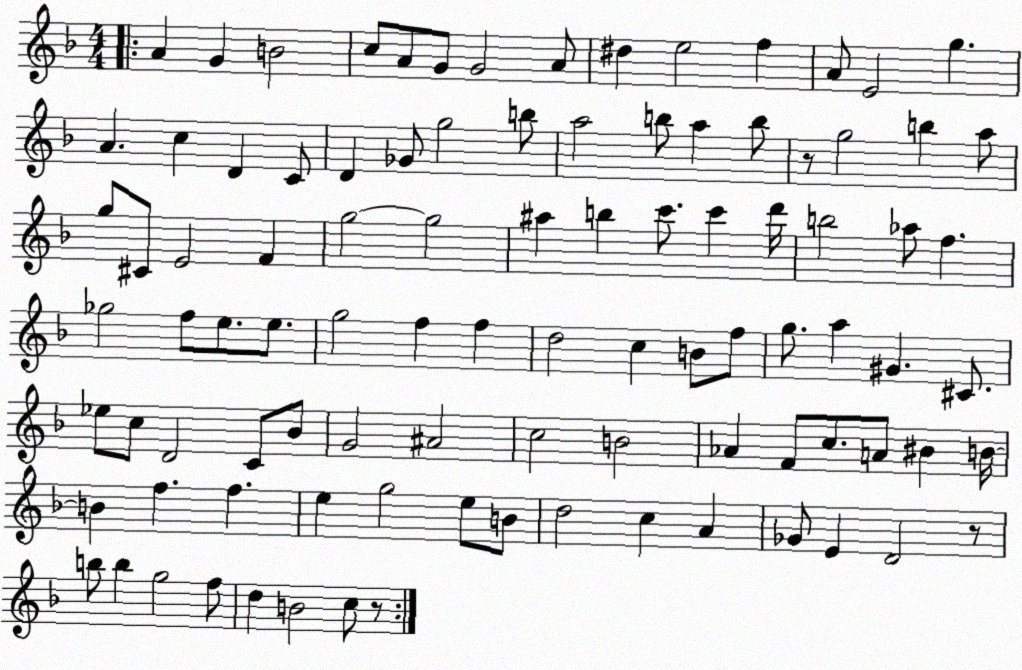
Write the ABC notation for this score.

X:1
T:
M:4/4
L:1/8
K:F
|: A2 G2 =B4 | c A G G4 A | ^d2 e4 f2 | A E4 g3 |
A3 c2 D2 C | D2 _G =g4 =b | a4 =b a2 =b | z g4 =b2 a |
g ^C E4 F2 | g4- g4 | ^a2 =b2 c'3/2 c'2 d'/2 | =b4 _a f3 |
_g4 f e3/2 e3/2 | g4 f2 f2 | d4 c2 =B f | g3/2 a2 ^G3 ^C3/2 |
_e c D4 C B | G4 ^A4 | c4 =B4 | _A2 F c3/2 =A ^B2 =B/2- |
=B2 f3 f3 | e2 g4 e =B | d4 c2 A2 | _G E2 D4 z |
=b =b2 g4 f | d2 =B4 c z :|